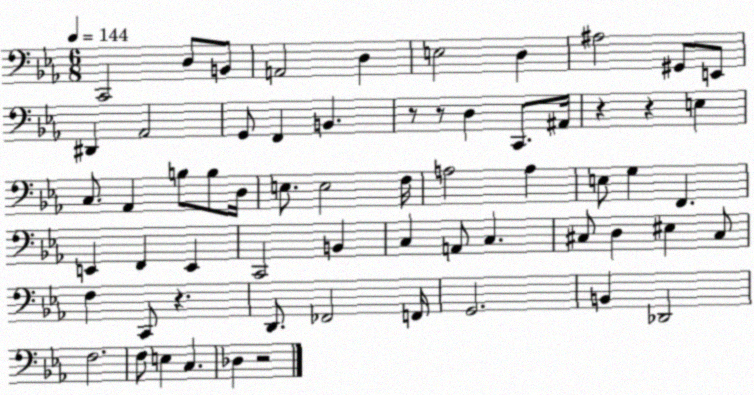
X:1
T:
M:6/8
L:1/8
Q:1/4=144
K:Eb clef=bass
C,,4 D, =B,, | =A,,4 D,2 | =E,4 D,2 | ^A,4 ^G,, =E,, |
^D,,2 A,,4 | G,, F,,2 =B,,3 | z z D,2 C,,3/2 ^A,,/2 | z2 z2 =E,2 |
C,3/2 A,,2 =B, =B, D,/2 | =E,3/2 =E,4 F,/2 | =A,4 =A,2 | =E, G,2 F,,3 |
=E,,2 F,,2 =E,,2 | C,,4 =B,,2 | C,2 =A,, C,3 | ^C, D,2 ^E,2 ^C, |
F,2 C,, z3 | D,,3/2 _F,,4 =F,,/2 | G,,6 | =B,,2 _D,,4 |
F,6 | F, =E,2 C,3 | _D,2 z4 |]